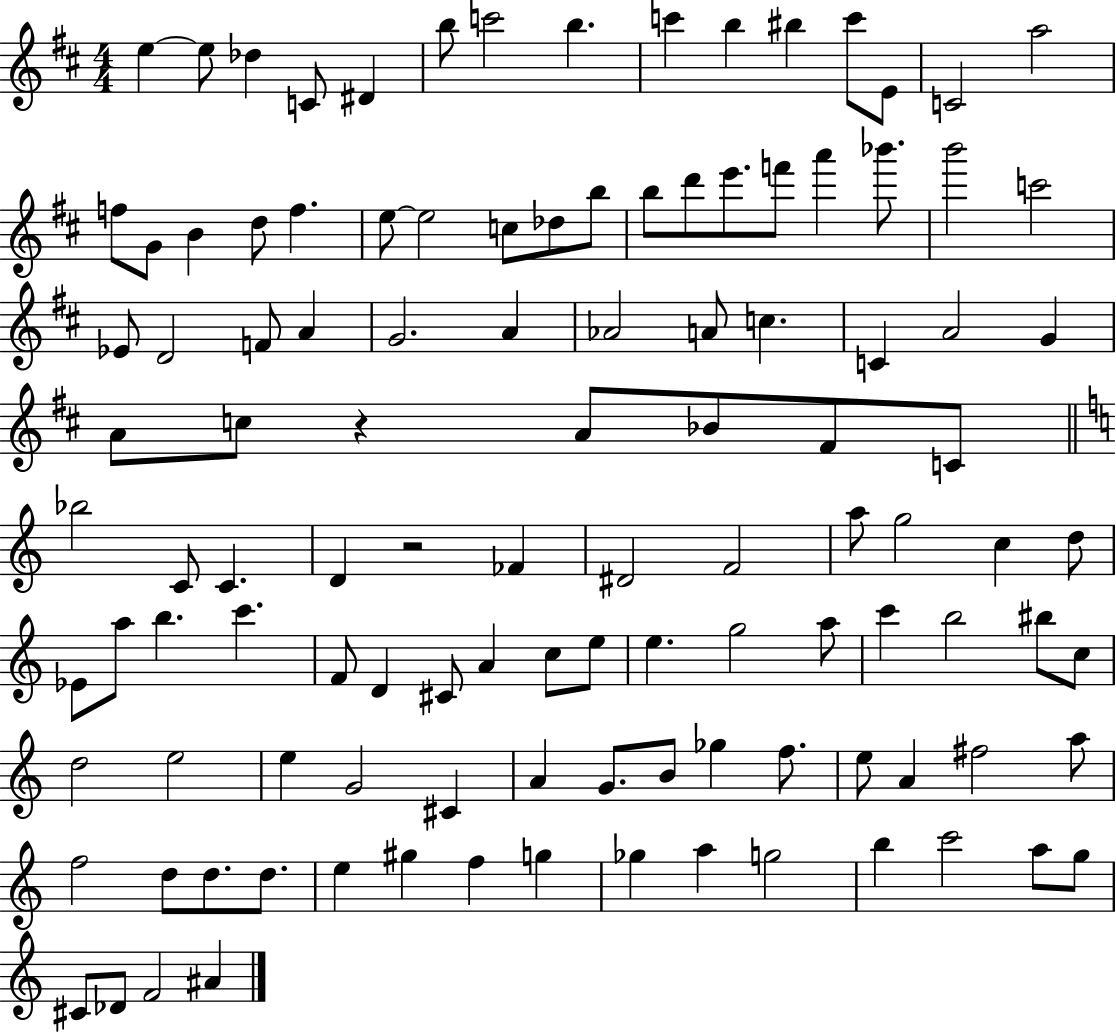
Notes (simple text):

E5/q E5/e Db5/q C4/e D#4/q B5/e C6/h B5/q. C6/q B5/q B#5/q C6/e E4/e C4/h A5/h F5/e G4/e B4/q D5/e F5/q. E5/e E5/h C5/e Db5/e B5/e B5/e D6/e E6/e. F6/e A6/q Bb6/e. B6/h C6/h Eb4/e D4/h F4/e A4/q G4/h. A4/q Ab4/h A4/e C5/q. C4/q A4/h G4/q A4/e C5/e R/q A4/e Bb4/e F#4/e C4/e Bb5/h C4/e C4/q. D4/q R/h Fb4/q D#4/h F4/h A5/e G5/h C5/q D5/e Eb4/e A5/e B5/q. C6/q. F4/e D4/q C#4/e A4/q C5/e E5/e E5/q. G5/h A5/e C6/q B5/h B#5/e C5/e D5/h E5/h E5/q G4/h C#4/q A4/q G4/e. B4/e Gb5/q F5/e. E5/e A4/q F#5/h A5/e F5/h D5/e D5/e. D5/e. E5/q G#5/q F5/q G5/q Gb5/q A5/q G5/h B5/q C6/h A5/e G5/e C#4/e Db4/e F4/h A#4/q